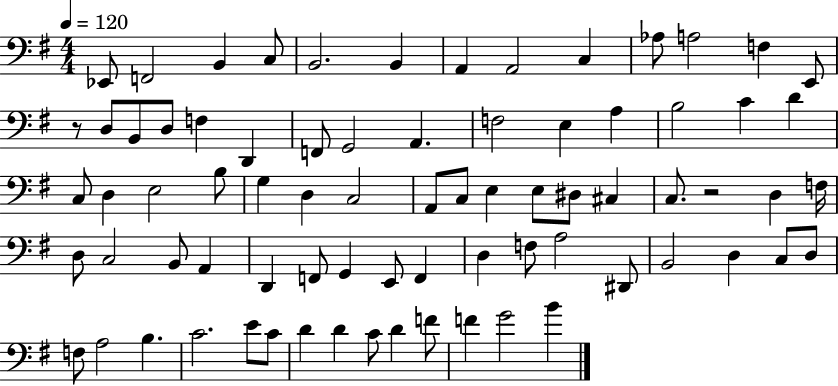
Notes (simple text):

Eb2/e F2/h B2/q C3/e B2/h. B2/q A2/q A2/h C3/q Ab3/e A3/h F3/q E2/e R/e D3/e B2/e D3/e F3/q D2/q F2/e G2/h A2/q. F3/h E3/q A3/q B3/h C4/q D4/q C3/e D3/q E3/h B3/e G3/q D3/q C3/h A2/e C3/e E3/q E3/e D#3/e C#3/q C3/e. R/h D3/q F3/s D3/e C3/h B2/e A2/q D2/q F2/e G2/q E2/e F2/q D3/q F3/e A3/h D#2/e B2/h D3/q C3/e D3/e F3/e A3/h B3/q. C4/h. E4/e C4/e D4/q D4/q C4/e D4/q F4/e F4/q G4/h B4/q